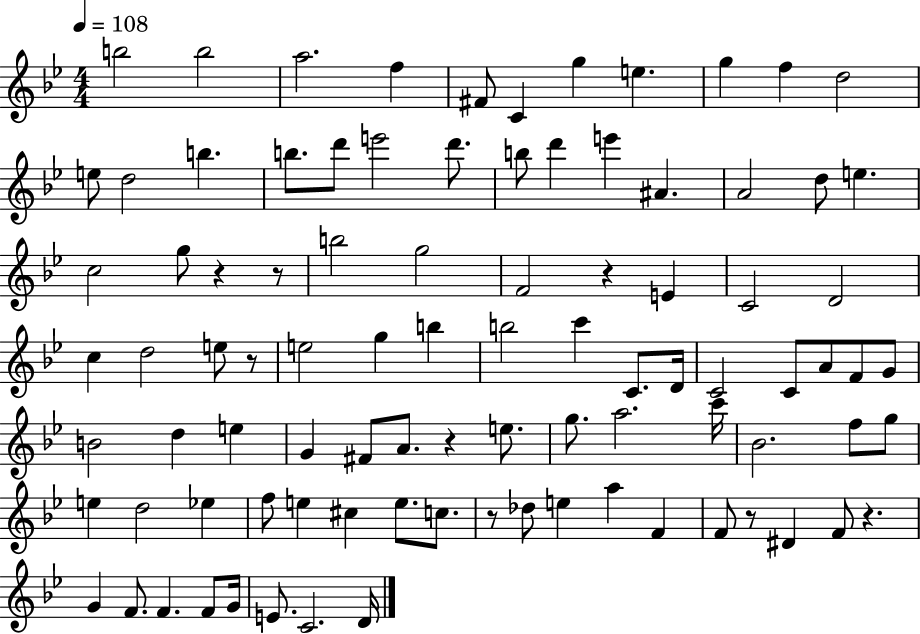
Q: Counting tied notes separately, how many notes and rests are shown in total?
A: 92